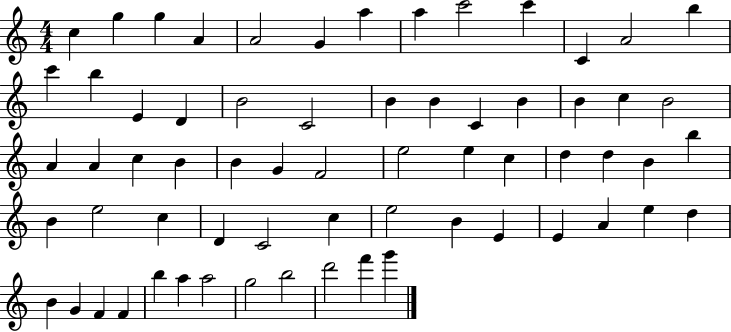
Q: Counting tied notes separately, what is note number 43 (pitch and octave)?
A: C5